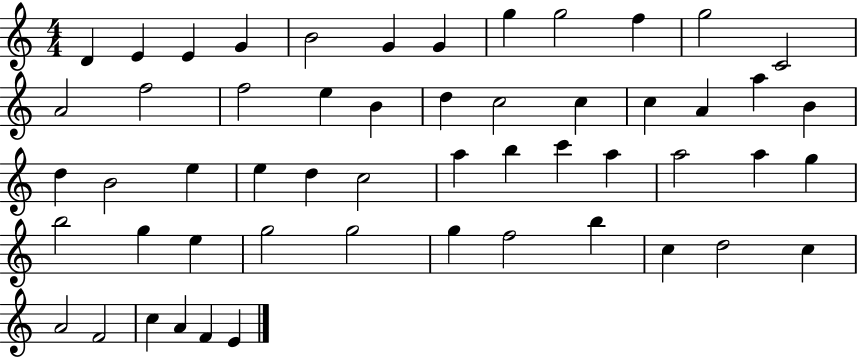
X:1
T:
M:4/4
L:1/8
K:C
D2 E2 E2 G2 | B4 G2 G2 | g2 g4 f2 | g4 C4 |
A4 f4 | f4 e2 B2 | d2 c4 c2 | c2 A2 a2 B2 |
d2 B4 e2 | e2 d2 c4 | a2 b2 c'2 a2 | a4 a2 g2 |
b4 g2 e2 | g4 g4 | g2 f4 b2 | c2 d4 c2 |
A4 F4 | c2 A2 F2 E2 |]